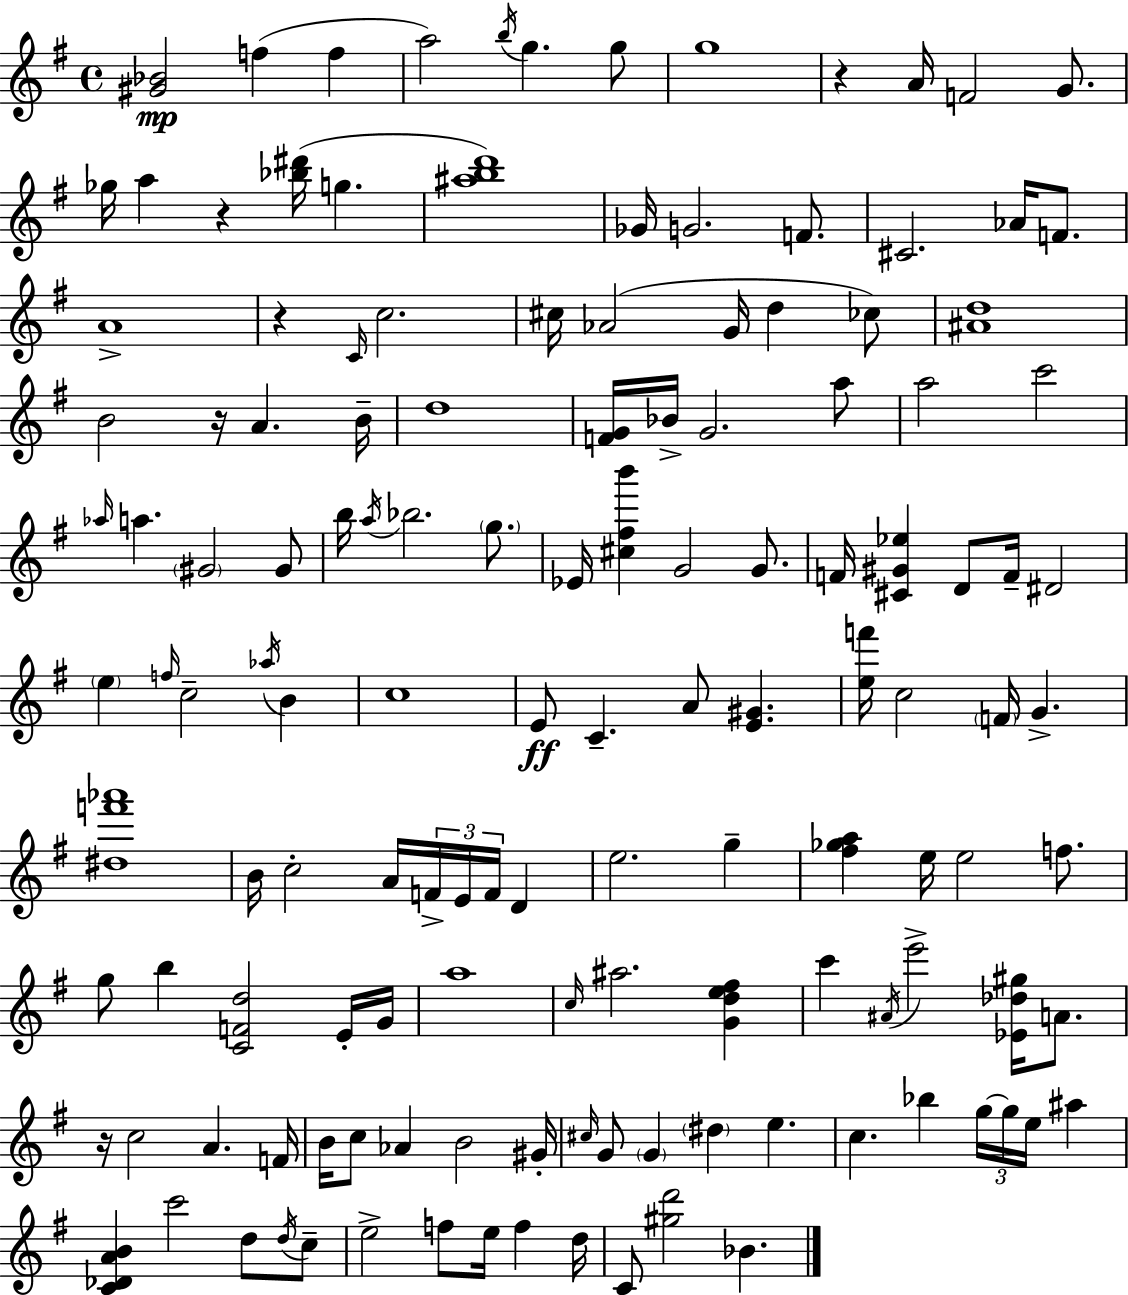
[G#4,Bb4]/h F5/q F5/q A5/h {B5/s} G5/q. G5/e G5/w R/q A4/s F4/h G4/e. Gb5/s A5/q R/q [Bb5,D#6]/s G5/q. [A#5,B5,D6]/w Gb4/s G4/h. F4/e. C#4/h. Ab4/s F4/e. A4/w R/q {C4/s} C5/h. C#5/s Ab4/h G4/s D5/q Cb5/e [A#4,D5]/w B4/h R/s A4/q. B4/s D5/w [F4,G4]/s Bb4/s G4/h. A5/e A5/h C6/h {Ab5/s} A5/q. G#4/h G#4/e B5/s {A5/s} Bb5/h. G5/e. Eb4/s [C#5,F#5,B6]/q G4/h G4/e. F4/s [C#4,G#4,Eb5]/q D4/e F4/s D#4/h E5/q {F5/s} C5/h {Ab5/s} B4/q C5/w E4/e C4/q. A4/e [E4,G#4]/q. [E5,F6]/s C5/h F4/s G4/q. [D#5,F6,Ab6]/w B4/s C5/h A4/s 3(F4/s E4/s F4/s) D4/q E5/h. G5/q [F#5,Gb5,A5]/q E5/s E5/h F5/e. G5/e B5/q [C4,F4,D5]/h E4/s G4/s A5/w {C5/s} A#5/h. [G4,D5,E5,F#5]/q C6/q {A#4/s} E6/h [Eb4,Db5,G#5]/s A4/e. R/s C5/h A4/q. F4/s B4/s C5/e Ab4/q B4/h G#4/s {C#5/s} G4/e G4/q D#5/q E5/q. C5/q. Bb5/q 3(G5/s G5/s E5/s) A#5/q [C4,Db4,A4,B4]/q C6/h D5/e {D5/s} C5/e E5/h F5/e E5/s F5/q D5/s C4/e [G#5,D6]/h Bb4/q.